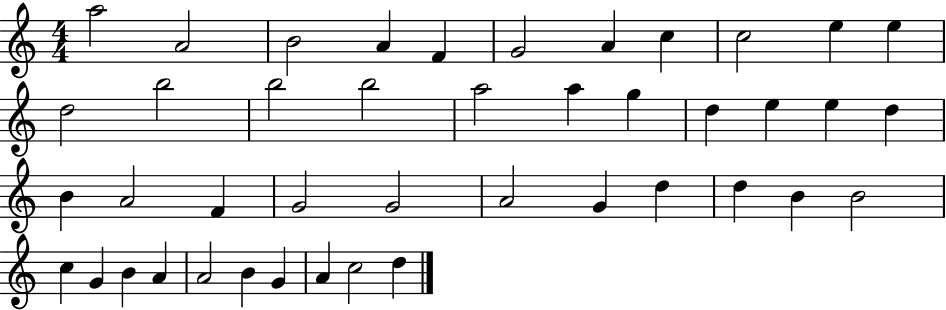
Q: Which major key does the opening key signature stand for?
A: C major